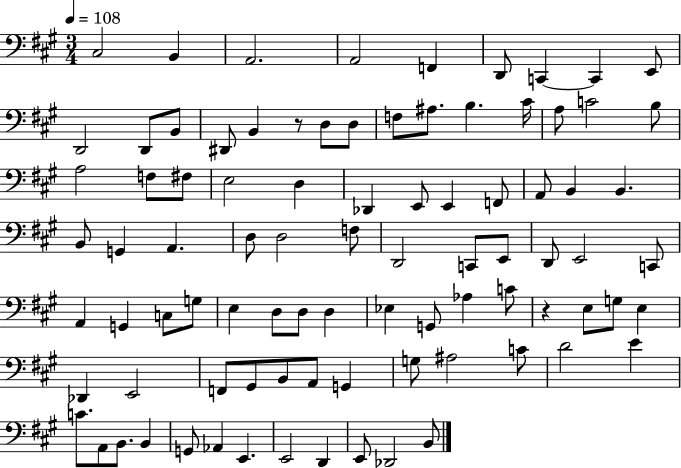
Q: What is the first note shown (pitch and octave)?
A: C#3